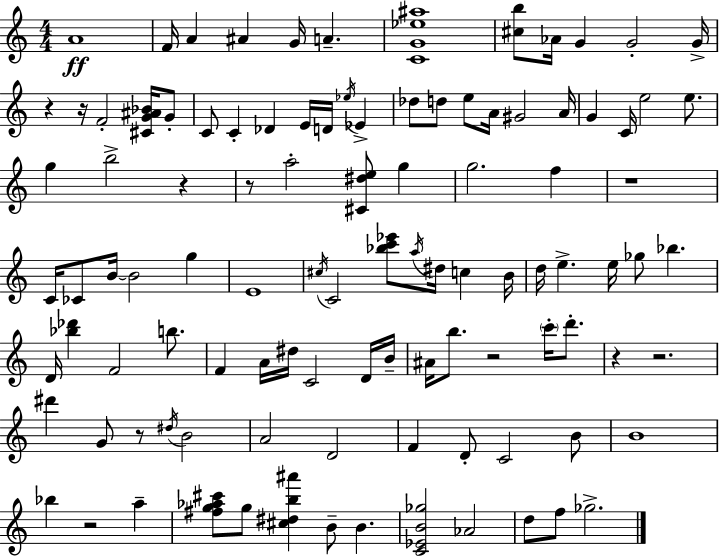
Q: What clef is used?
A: treble